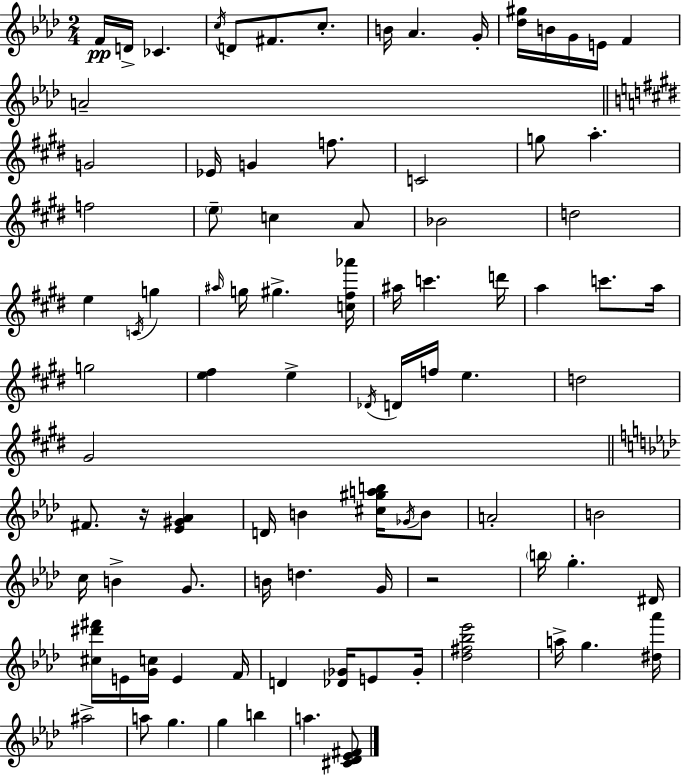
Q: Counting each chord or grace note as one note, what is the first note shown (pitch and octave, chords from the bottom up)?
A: F4